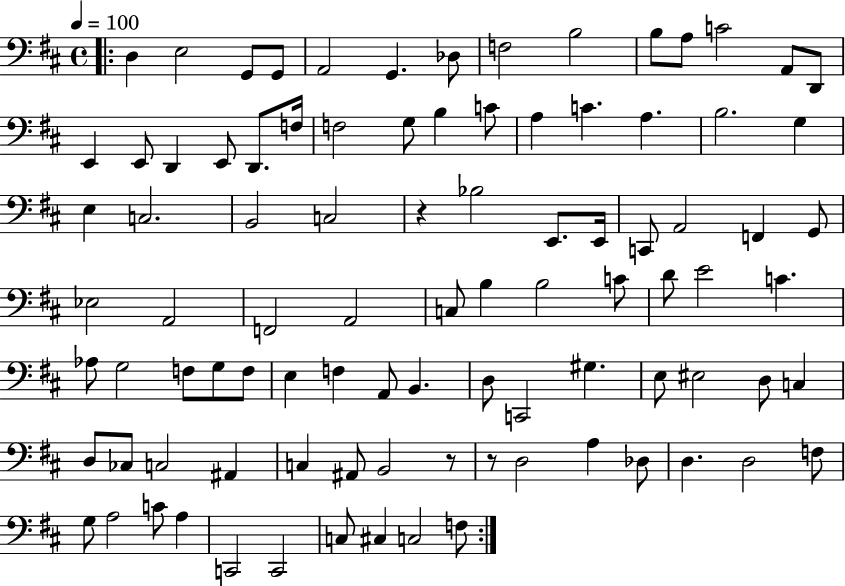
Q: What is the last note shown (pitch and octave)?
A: F3